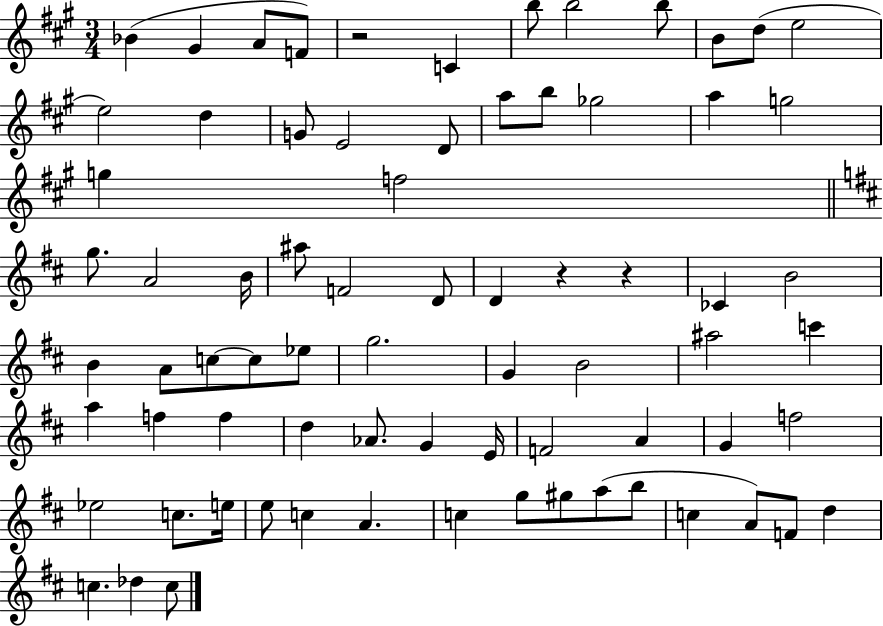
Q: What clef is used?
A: treble